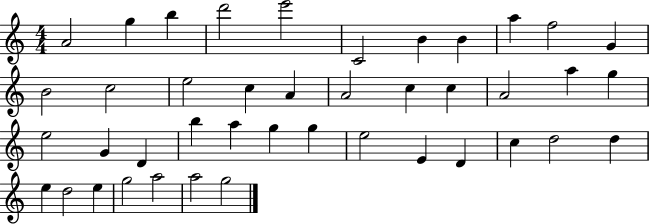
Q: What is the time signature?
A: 4/4